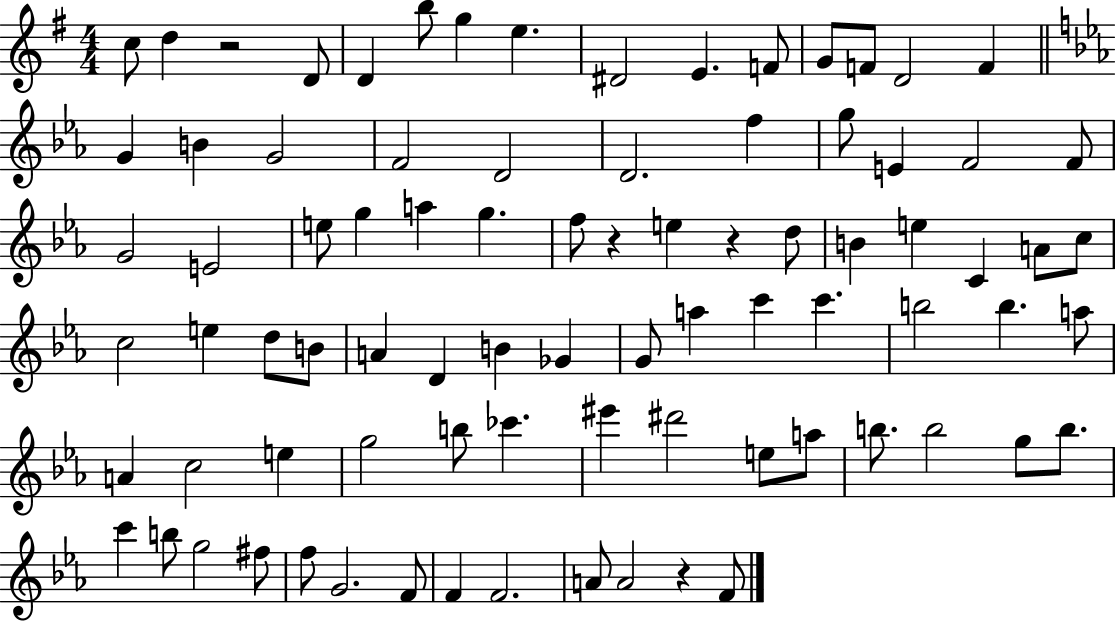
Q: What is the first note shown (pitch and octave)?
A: C5